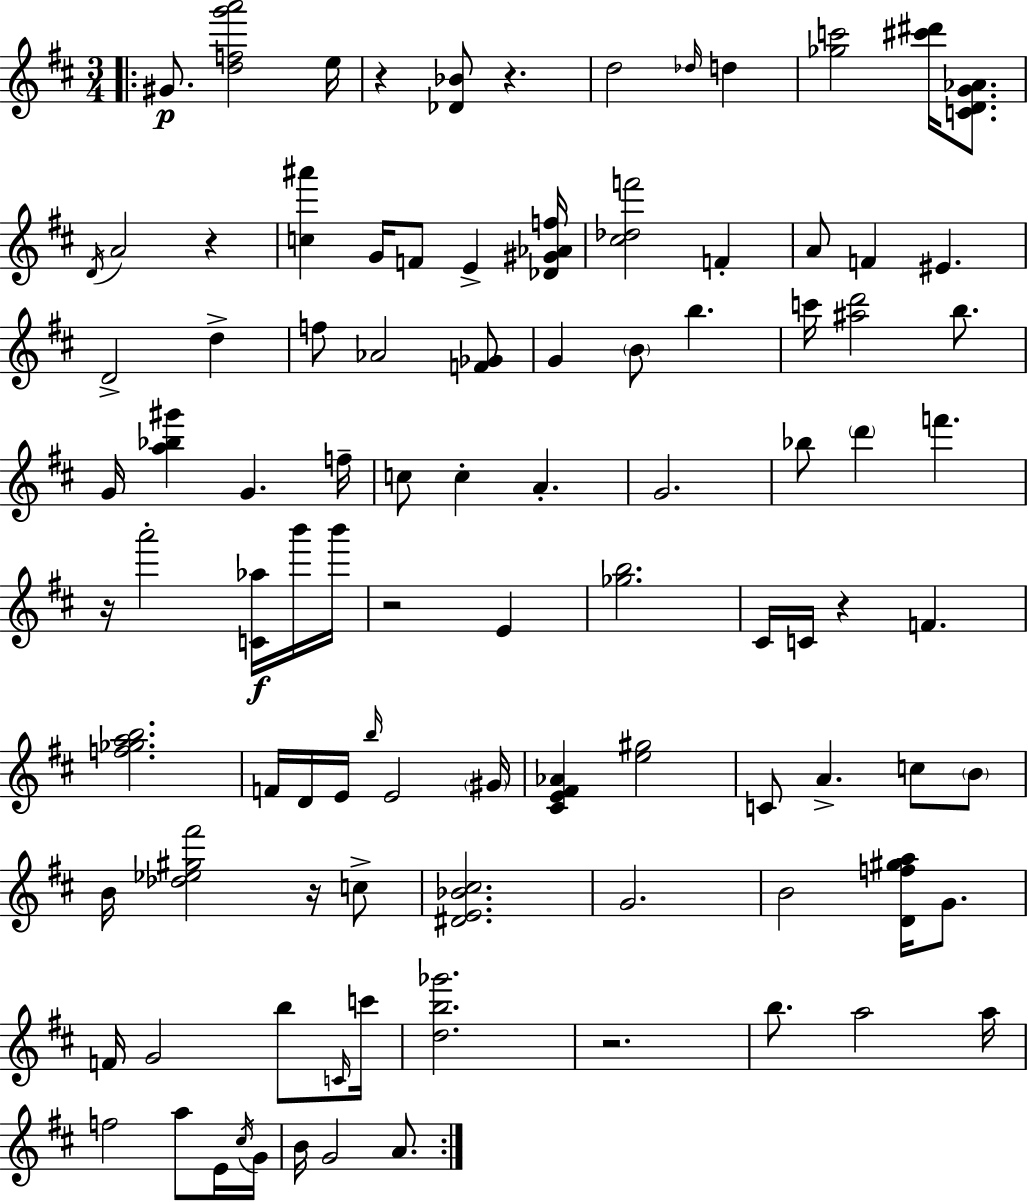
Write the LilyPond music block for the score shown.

{
  \clef treble
  \numericTimeSignature
  \time 3/4
  \key d \major
  \repeat volta 2 { \bar ".|:" gis'8.\p <d'' f'' g''' a'''>2 e''16 | r4 <des' bes'>8 r4. | d''2 \grace { des''16 } d''4 | <ges'' c'''>2 <cis''' dis'''>16 <c' d' g' aes'>8. | \break \acciaccatura { d'16 } a'2 r4 | <c'' ais'''>4 g'16 f'8 e'4-> <des' gis' aes' f''>16 | <cis'' des'' f'''>2 f'4-. | a'8 f'4 eis'4. | \break d'2-> d''4-> | f''8 aes'2 <f' ges'>8 | g'4 \parenthesize b'8 b''4. | c'''16 <ais'' d'''>2 b''8. | \break g'16 <a'' bes'' gis'''>4 g'4. f''16-- | c''8 c''4-. a'4.-. | g'2. | bes''8 \parenthesize d'''4 f'''4. | \break r16 a'''2-. <c' aes''>16\f b'''16 b'''16 | r2 e'4 | <ges'' b''>2. | cis'16 c'16 r4 f'4. | \break <f'' ges'' a'' b''>2. | f'16 d'16 e'16 \grace { b''16 } e'2 \parenthesize gis'16 | <cis' e' fis' aes'>4 <e'' gis''>2 | c'8 a'4.-> c''8 \parenthesize b'8 | \break b'16 <des'' ees'' gis'' fis'''>2 r16 c''8-> | <dis' e' bes' cis''>2. | g'2. | b'2 <d' f'' gis'' a''>16 g'8. | \break f'16 g'2 b''8 \grace { c'16 } c'''16 | <d'' b'' ges'''>2. | r2. | b''8. a''2 a''16 | \break f''2 a''8 e'16 \acciaccatura { cis''16 } g'16 | b'16 g'2 a'8. | }
}